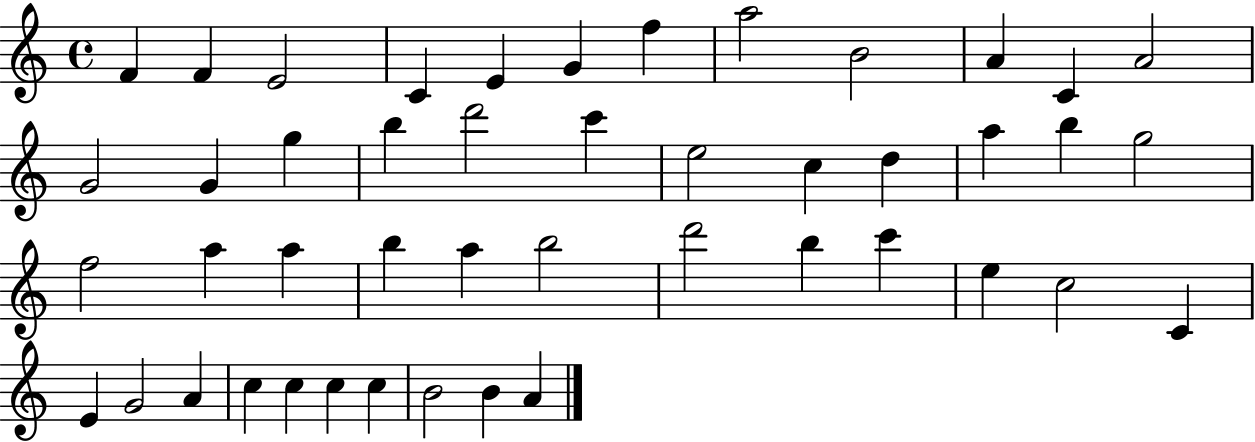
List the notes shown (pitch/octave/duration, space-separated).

F4/q F4/q E4/h C4/q E4/q G4/q F5/q A5/h B4/h A4/q C4/q A4/h G4/h G4/q G5/q B5/q D6/h C6/q E5/h C5/q D5/q A5/q B5/q G5/h F5/h A5/q A5/q B5/q A5/q B5/h D6/h B5/q C6/q E5/q C5/h C4/q E4/q G4/h A4/q C5/q C5/q C5/q C5/q B4/h B4/q A4/q